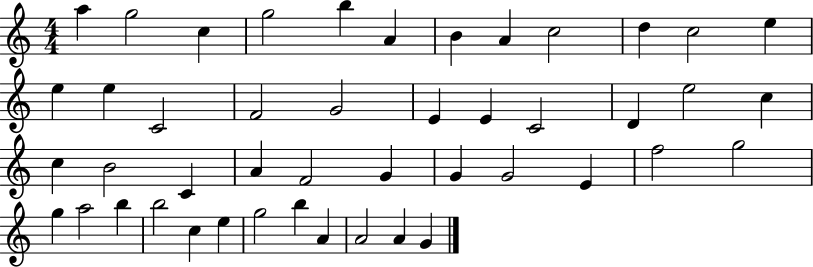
{
  \clef treble
  \numericTimeSignature
  \time 4/4
  \key c \major
  a''4 g''2 c''4 | g''2 b''4 a'4 | b'4 a'4 c''2 | d''4 c''2 e''4 | \break e''4 e''4 c'2 | f'2 g'2 | e'4 e'4 c'2 | d'4 e''2 c''4 | \break c''4 b'2 c'4 | a'4 f'2 g'4 | g'4 g'2 e'4 | f''2 g''2 | \break g''4 a''2 b''4 | b''2 c''4 e''4 | g''2 b''4 a'4 | a'2 a'4 g'4 | \break \bar "|."
}